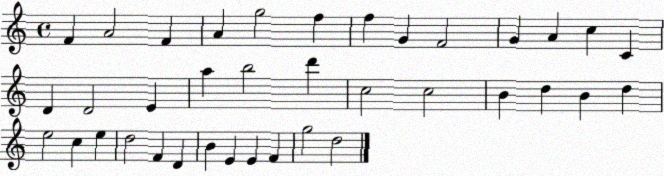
X:1
T:
M:C
L:1/8
K:C
F2 A4 F2 | A2 g4 f2 | f2 G2 F4 | G2 A2 c2 C2 |
D2 D4 E2 | a2 b4 d'2 | c4 c4 | B2 d2 B2 d2 |
e4 c2 e2 | d4 F2 D2 | B2 E2 E2 F2 | g4 d4 |]